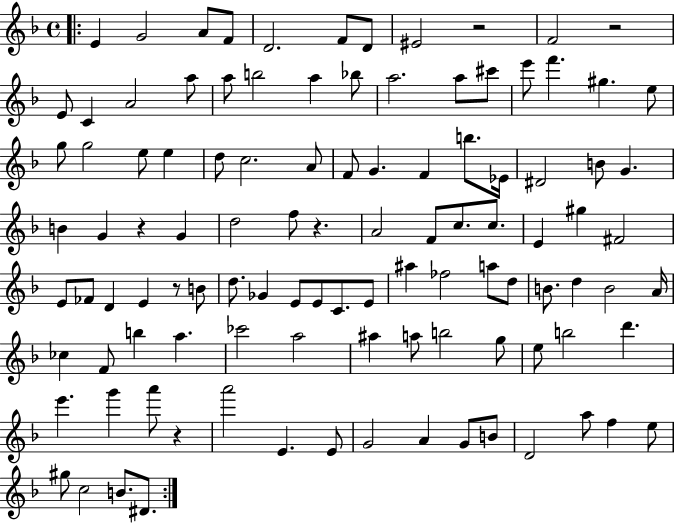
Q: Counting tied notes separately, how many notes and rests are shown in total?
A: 107